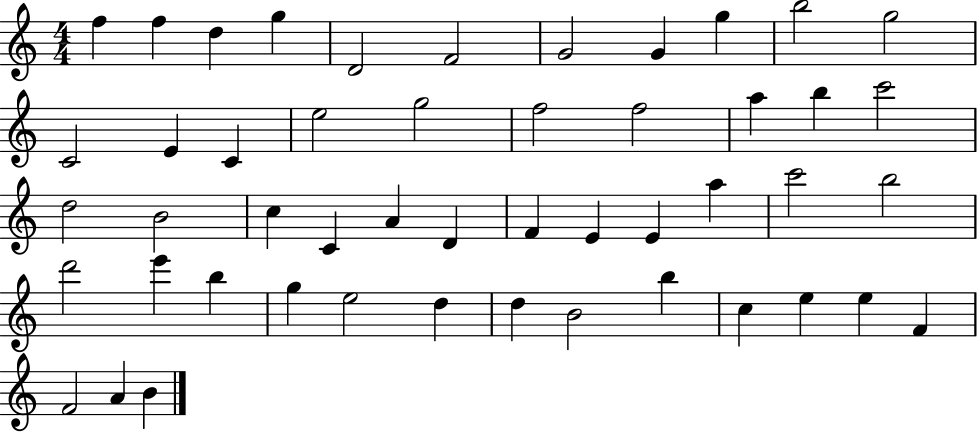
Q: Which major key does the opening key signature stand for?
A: C major